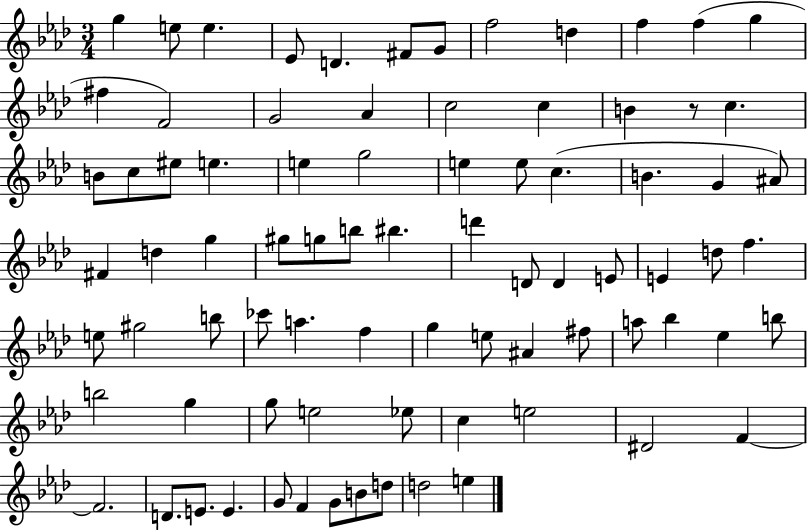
G5/q E5/e E5/q. Eb4/e D4/q. F#4/e G4/e F5/h D5/q F5/q F5/q G5/q F#5/q F4/h G4/h Ab4/q C5/h C5/q B4/q R/e C5/q. B4/e C5/e E#5/e E5/q. E5/q G5/h E5/q E5/e C5/q. B4/q. G4/q A#4/e F#4/q D5/q G5/q G#5/e G5/e B5/e B#5/q. D6/q D4/e D4/q E4/e E4/q D5/e F5/q. E5/e G#5/h B5/e Cb6/e A5/q. F5/q G5/q E5/e A#4/q F#5/e A5/e Bb5/q Eb5/q B5/e B5/h G5/q G5/e E5/h Eb5/e C5/q E5/h D#4/h F4/q F4/h. D4/e. E4/e. E4/q. G4/e F4/q G4/e B4/e D5/e D5/h E5/q